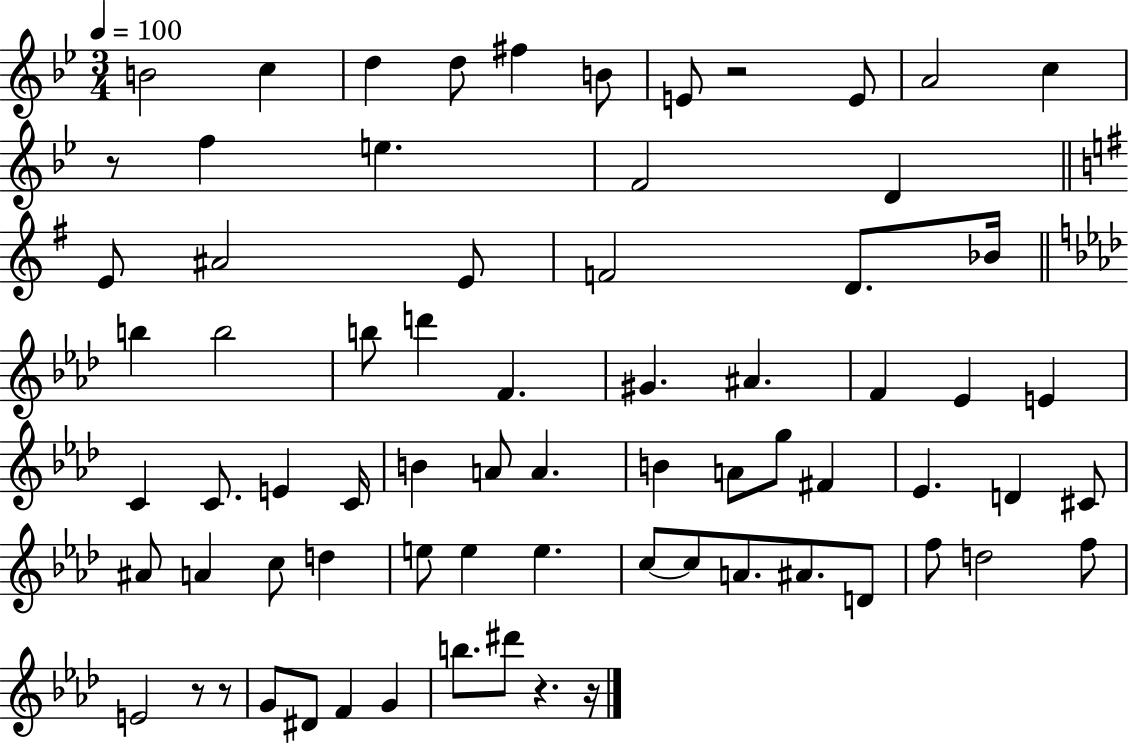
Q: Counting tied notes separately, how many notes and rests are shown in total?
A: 72